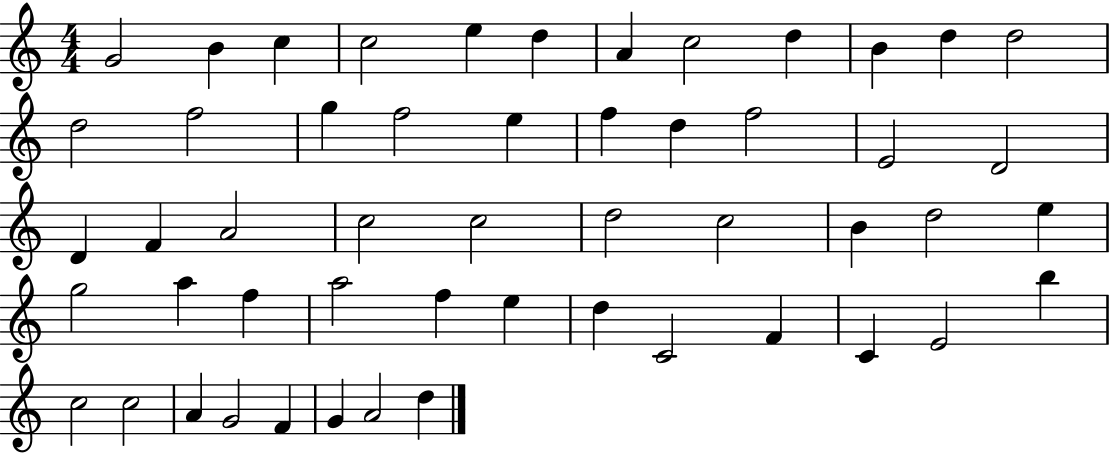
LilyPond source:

{
  \clef treble
  \numericTimeSignature
  \time 4/4
  \key c \major
  g'2 b'4 c''4 | c''2 e''4 d''4 | a'4 c''2 d''4 | b'4 d''4 d''2 | \break d''2 f''2 | g''4 f''2 e''4 | f''4 d''4 f''2 | e'2 d'2 | \break d'4 f'4 a'2 | c''2 c''2 | d''2 c''2 | b'4 d''2 e''4 | \break g''2 a''4 f''4 | a''2 f''4 e''4 | d''4 c'2 f'4 | c'4 e'2 b''4 | \break c''2 c''2 | a'4 g'2 f'4 | g'4 a'2 d''4 | \bar "|."
}